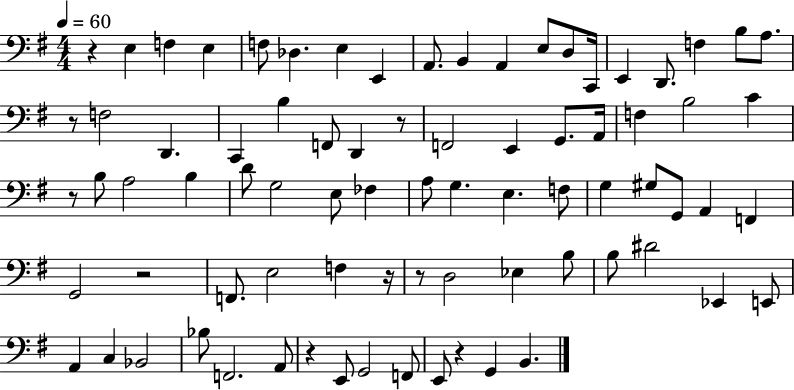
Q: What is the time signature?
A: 4/4